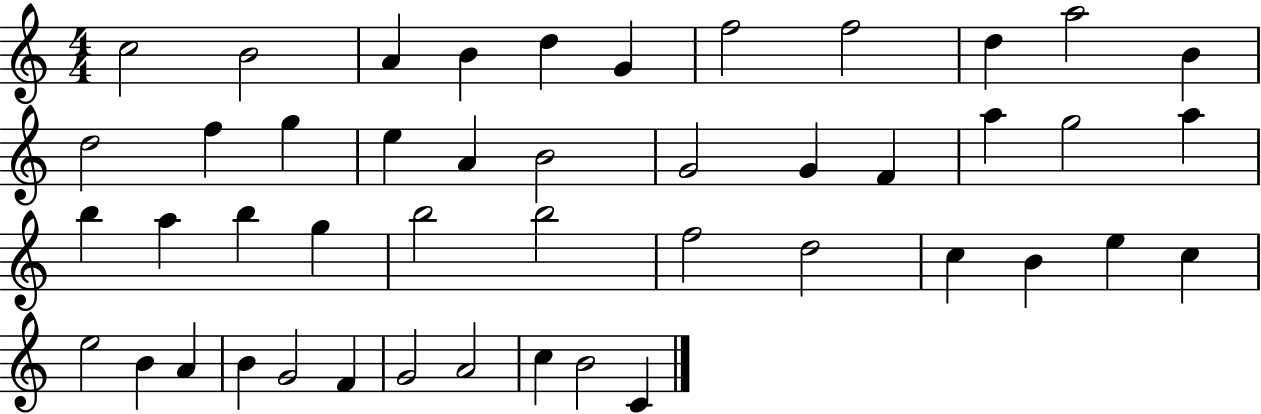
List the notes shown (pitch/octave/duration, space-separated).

C5/h B4/h A4/q B4/q D5/q G4/q F5/h F5/h D5/q A5/h B4/q D5/h F5/q G5/q E5/q A4/q B4/h G4/h G4/q F4/q A5/q G5/h A5/q B5/q A5/q B5/q G5/q B5/h B5/h F5/h D5/h C5/q B4/q E5/q C5/q E5/h B4/q A4/q B4/q G4/h F4/q G4/h A4/h C5/q B4/h C4/q